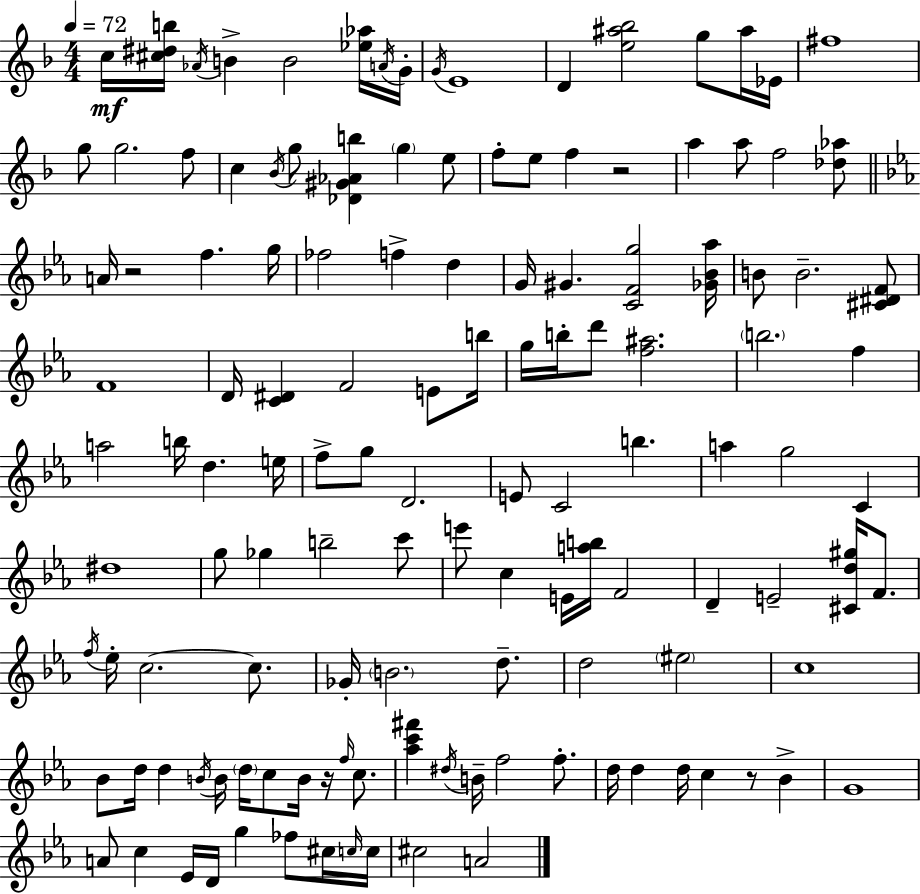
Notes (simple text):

C5/s [C#5,D#5,B5]/s {Ab4/s} B4/q B4/h [Eb5,Ab5]/s {A4/s} G4/s {G4/s} E4/w D4/q [E5,A#5,Bb5]/h G5/e A#5/s Eb4/s F#5/w G5/e G5/h. F5/e C5/q {Bb4/s} G5/e [Db4,G#4,Ab4,B5]/q G5/q E5/e F5/e E5/e F5/q R/h A5/q A5/e F5/h [Db5,Ab5]/e A4/s R/h F5/q. G5/s Fb5/h F5/q D5/q G4/s G#4/q. [C4,F4,G5]/h [Gb4,Bb4,Ab5]/s B4/e B4/h. [C#4,D#4,F4]/e F4/w D4/s [C4,D#4]/q F4/h E4/e B5/s G5/s B5/s D6/e [F5,A#5]/h. B5/h. F5/q A5/h B5/s D5/q. E5/s F5/e G5/e D4/h. E4/e C4/h B5/q. A5/q G5/h C4/q D#5/w G5/e Gb5/q B5/h C6/e E6/e C5/q E4/s [A5,B5]/s F4/h D4/q E4/h [C#4,D5,G#5]/s F4/e. {F5/s} Eb5/s C5/h. C5/e. Gb4/s B4/h. D5/e. D5/h E#5/h C5/w Bb4/e D5/s D5/q {B4/s} B4/s D5/s C5/e B4/s R/s {F5/s} C5/e. [Ab5,C6,F#6]/q {D#5/s} B4/s F5/h F5/e. D5/s D5/q D5/s C5/q R/e Bb4/q G4/w A4/e C5/q Eb4/s D4/s G5/q Fb5/e C#5/s {C5/s} C5/s C#5/h A4/h